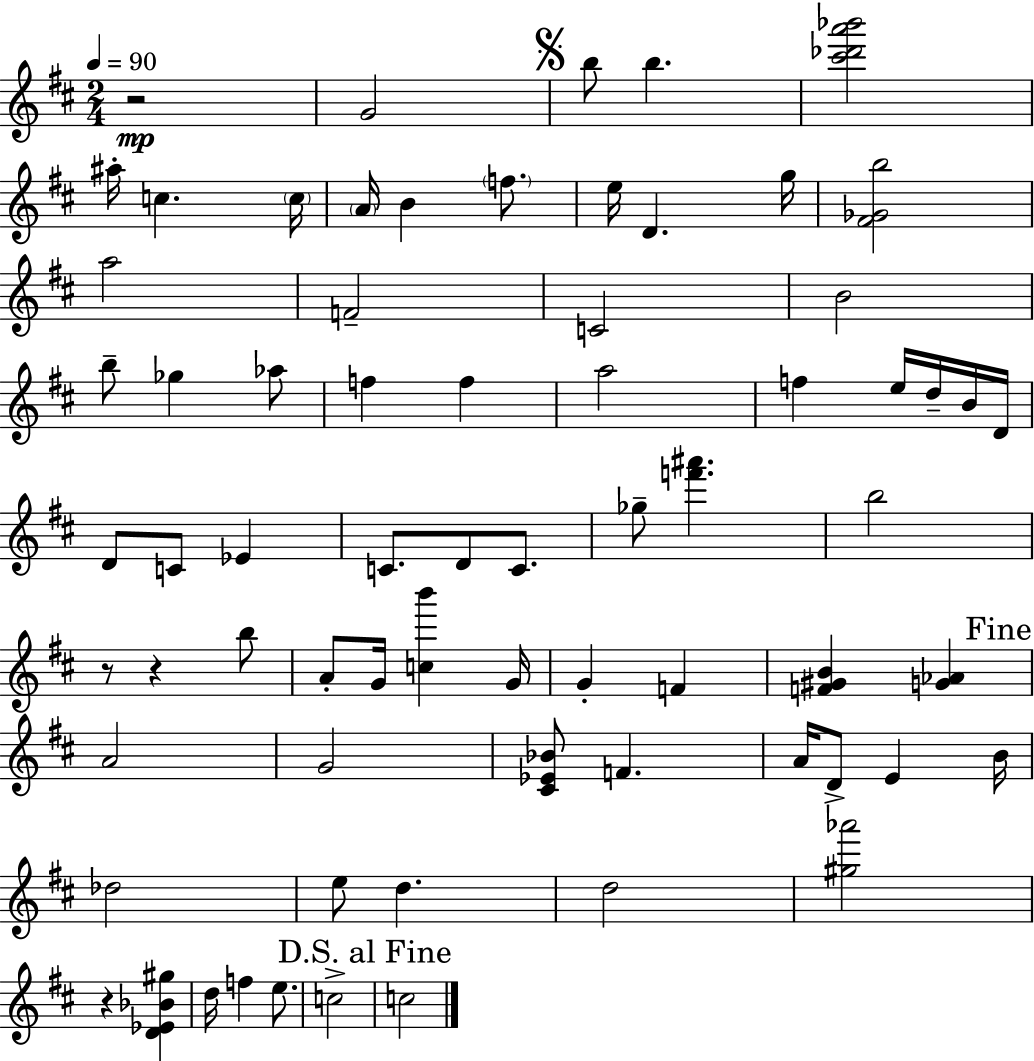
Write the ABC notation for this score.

X:1
T:
M:2/4
L:1/8
Q:1/4=90
K:D
!mp!z4 | G4 !segno!| b b3 | [c'_d'a'_b']4 |
.^a/2 =c3 =c/2 | A/2 B2 =f3/2 | e/2 D3 g/2 | [F_Gb]4 |
a4 | !tenuto!=F4 | =C4 | B4 |
!tenuto!b _g2 _a | =f2 =f2 | a4 | =f2 e/2 !tenuto!d/2 B/2 D/2 |
D =C _E2 | =C3/2 D =C3/2 | !tenuto!_g [=f'^a']3 | b4 |
z z2 b | .A G/2 [=cb']2 G/2 | .G2 =F2 | [=F^GB]2 [=G_A]2 "^Fine"|
A4 | G4 | [C_E_B] =F3 | A/2 !accent!D E2 B/2 |
_d4 | e d3 | d4 | [^g_a']4 |
z2 [D_E_B^g]2 | d/2 =f2 e3/2 | !accent!=c4 | =c4 "^D.S. al Fine"|]